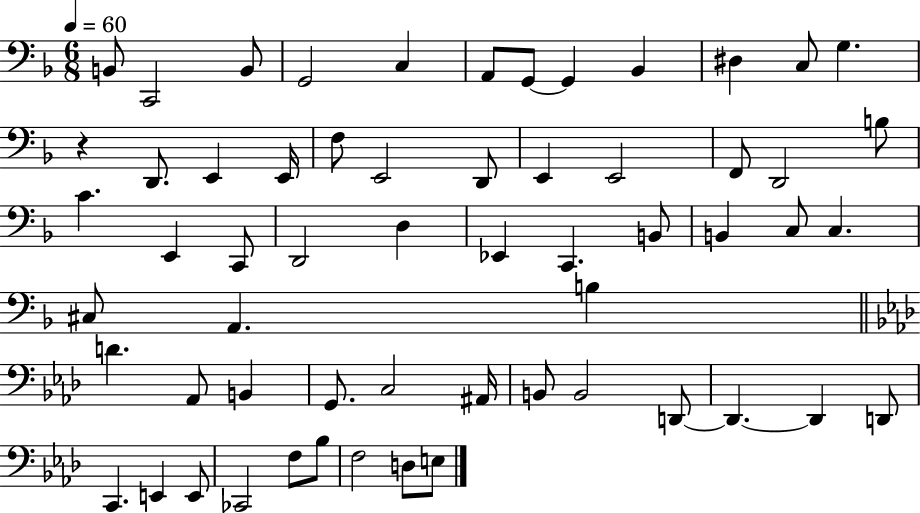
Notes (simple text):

B2/e C2/h B2/e G2/h C3/q A2/e G2/e G2/q Bb2/q D#3/q C3/e G3/q. R/q D2/e. E2/q E2/s F3/e E2/h D2/e E2/q E2/h F2/e D2/h B3/e C4/q. E2/q C2/e D2/h D3/q Eb2/q C2/q. B2/e B2/q C3/e C3/q. C#3/e A2/q. B3/q D4/q. Ab2/e B2/q G2/e. C3/h A#2/s B2/e B2/h D2/e D2/q. D2/q D2/e C2/q. E2/q E2/e Cb2/h F3/e Bb3/e F3/h D3/e E3/e